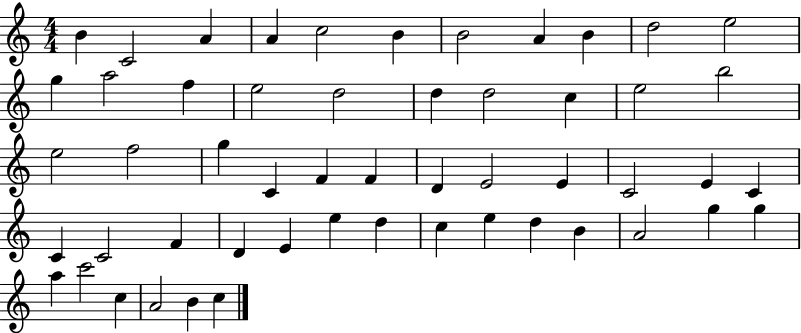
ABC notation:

X:1
T:
M:4/4
L:1/8
K:C
B2 C4 A2 | A2 c4 B2 | B4 A2 B2 | d4 e4 |
g2 a4 f2 | e4 d4 | d2 d4 c2 | e4 b4 |
e4 f4 | g2 C2 F2 F2 | D2 E4 E2 | C4 E2 C2 |
C2 C4 F2 | D2 E2 e2 d2 | c2 e2 d2 B2 | A4 g2 g2 |
a2 c'4 c2 | A4 B2 c2 |]